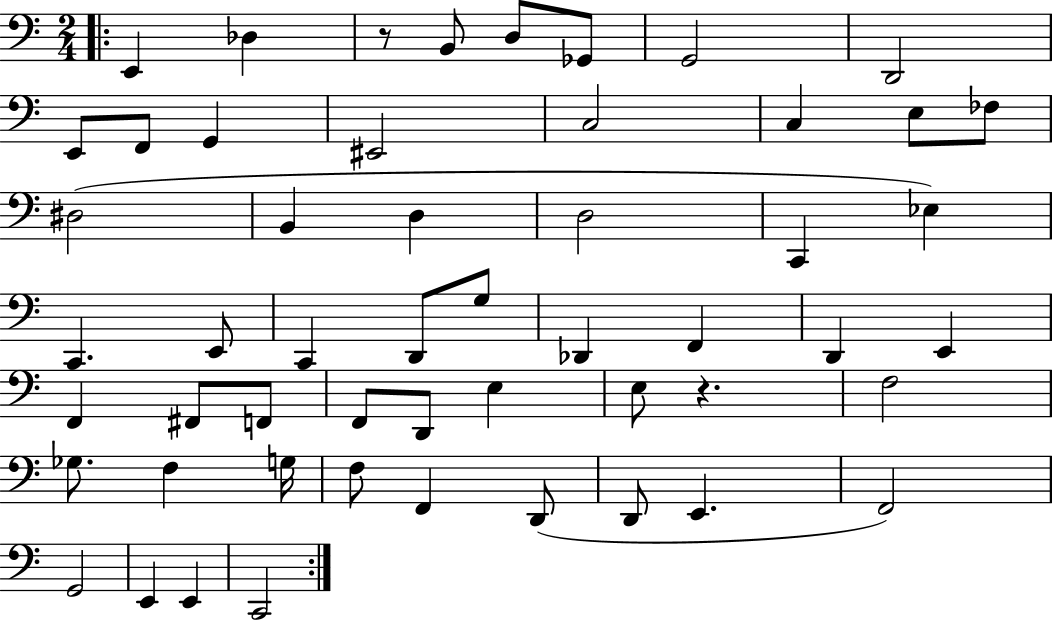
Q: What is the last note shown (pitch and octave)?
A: C2